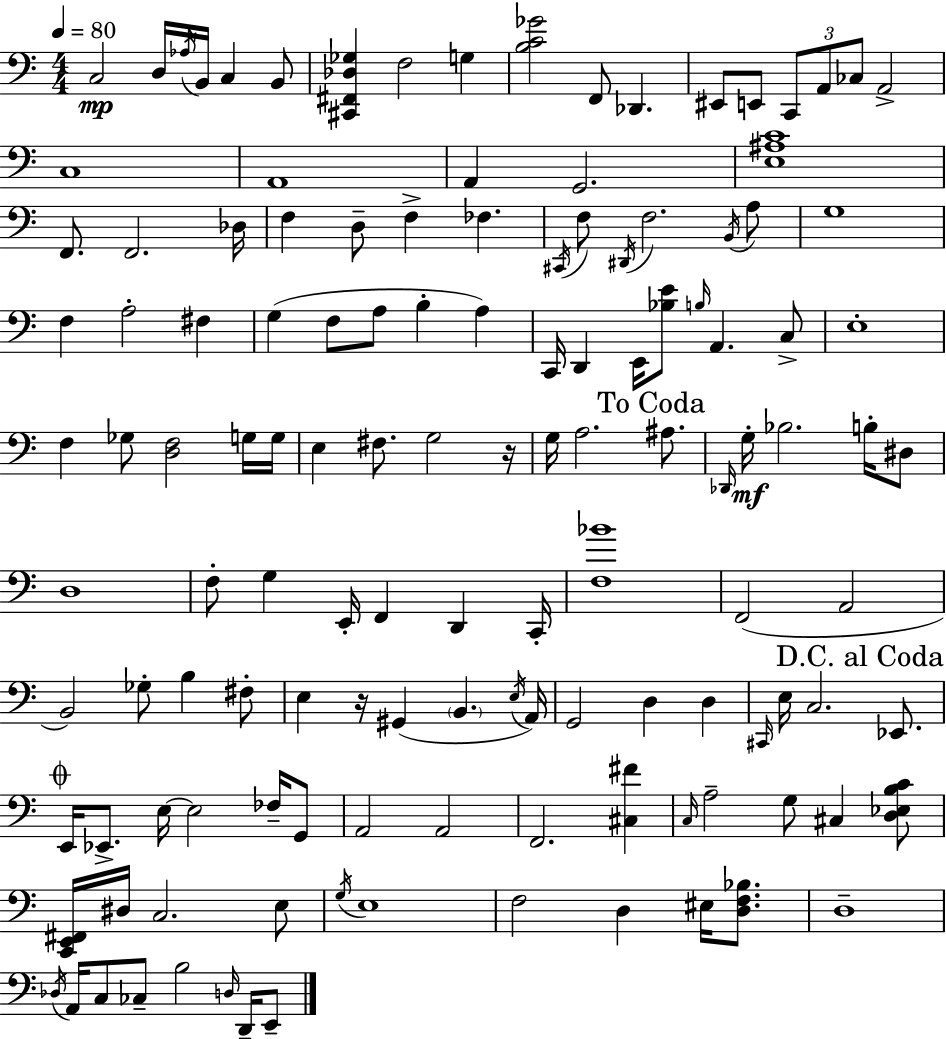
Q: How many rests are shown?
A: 2